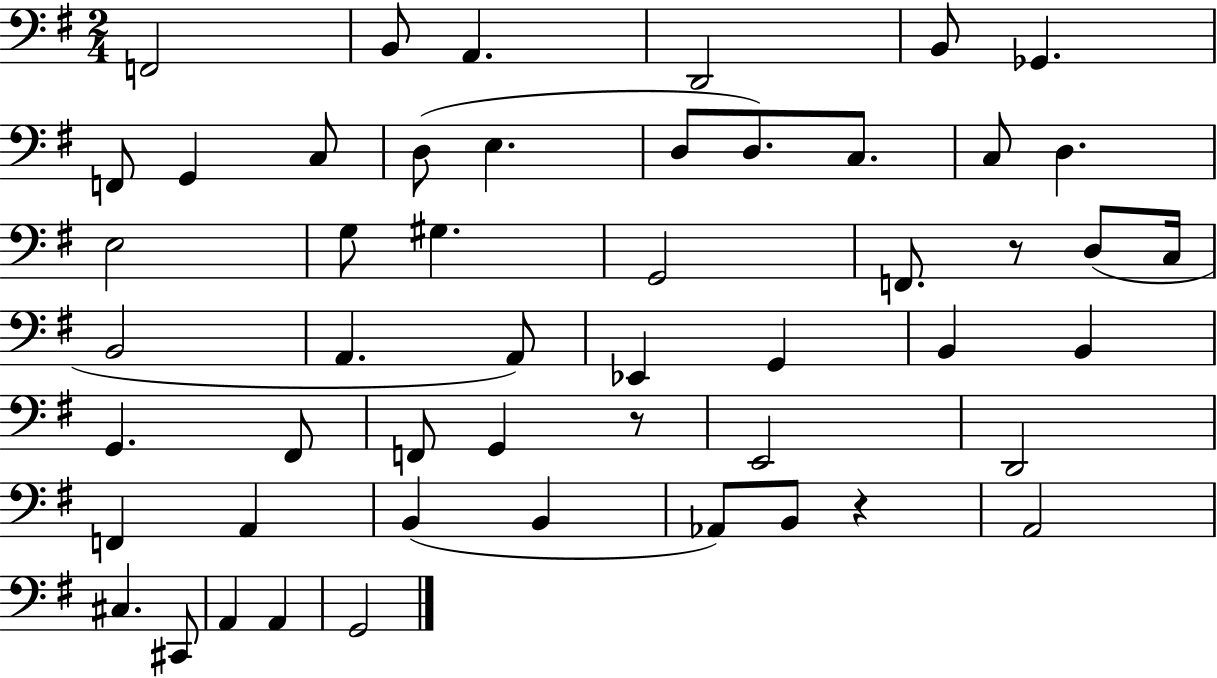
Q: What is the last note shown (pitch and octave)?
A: G2